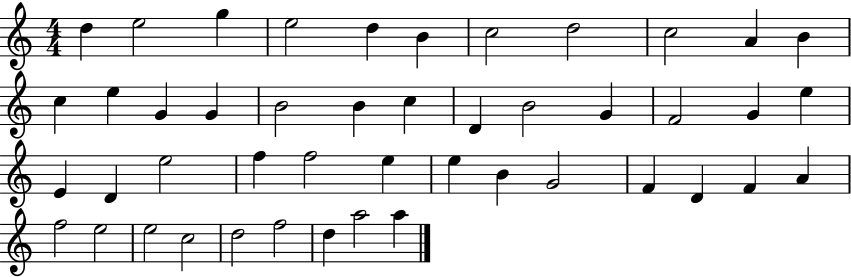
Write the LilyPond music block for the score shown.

{
  \clef treble
  \numericTimeSignature
  \time 4/4
  \key c \major
  d''4 e''2 g''4 | e''2 d''4 b'4 | c''2 d''2 | c''2 a'4 b'4 | \break c''4 e''4 g'4 g'4 | b'2 b'4 c''4 | d'4 b'2 g'4 | f'2 g'4 e''4 | \break e'4 d'4 e''2 | f''4 f''2 e''4 | e''4 b'4 g'2 | f'4 d'4 f'4 a'4 | \break f''2 e''2 | e''2 c''2 | d''2 f''2 | d''4 a''2 a''4 | \break \bar "|."
}